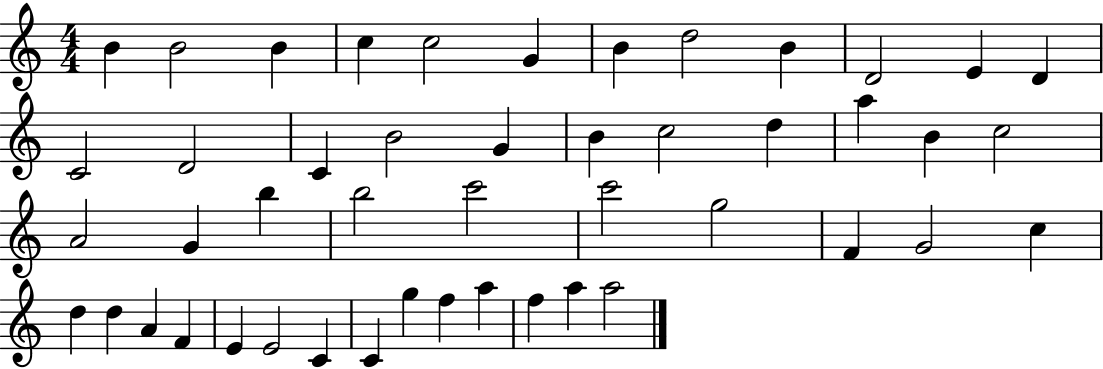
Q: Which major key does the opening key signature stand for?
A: C major